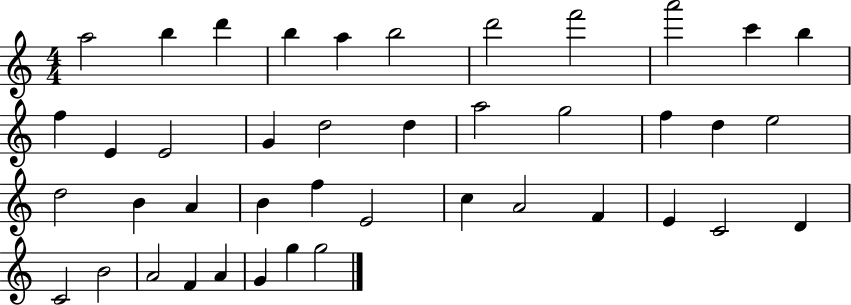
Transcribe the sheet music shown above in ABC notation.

X:1
T:
M:4/4
L:1/8
K:C
a4 b2 d'2 | b2 a2 b4 | d'4 f'4 | a'4 c'2 b2 |
f2 E2 E4 | G2 d4 d2 | a4 g4 | f2 d2 e4 |
d4 B2 A2 | B2 f2 E4 | c2 A4 F2 | E2 C4 D2 |
C4 B4 | A4 F2 A2 | G2 g2 g4 |]